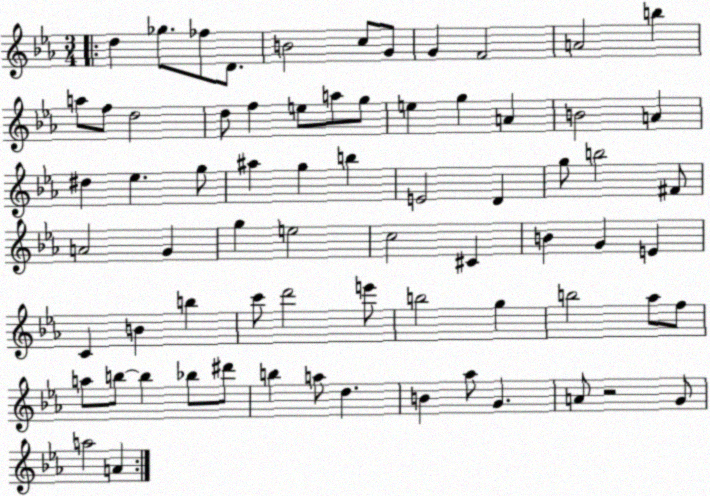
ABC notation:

X:1
T:
M:3/4
L:1/8
K:Eb
|: d2 _g3/2 _f D3/2 | =B4 c G | G2 F4 | =A4 =b2 |
=a f d4 | d f2 =e =a g | =e2 g2 =A2 | =B4 =A2 |
^d2 e3 g | ^a2 g2 =b2 | =E4 D2 | g =b4 ^F |
=A4 G2 | g2 =e4 | c4 ^C2 | =B2 G2 =E2 |
C2 =B2 =b2 | c' d'4 =e' | =b4 g2 | =b4 a f |
=a =b- =b2 _b ^d' | =b2 =a d3 | =B2 a G3 | =A z4 G |
=a4 =A2 :|